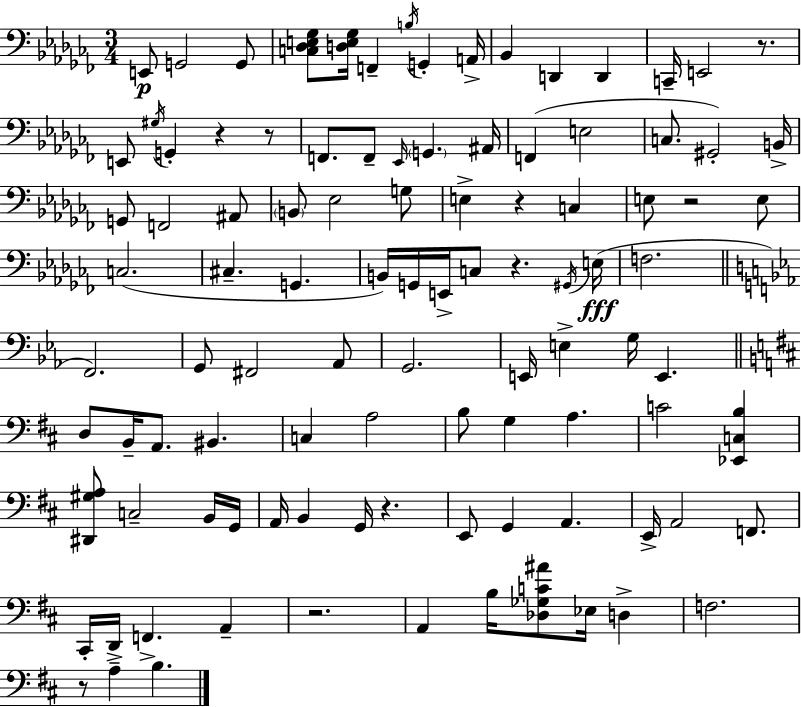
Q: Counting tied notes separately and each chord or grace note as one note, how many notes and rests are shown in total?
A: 101